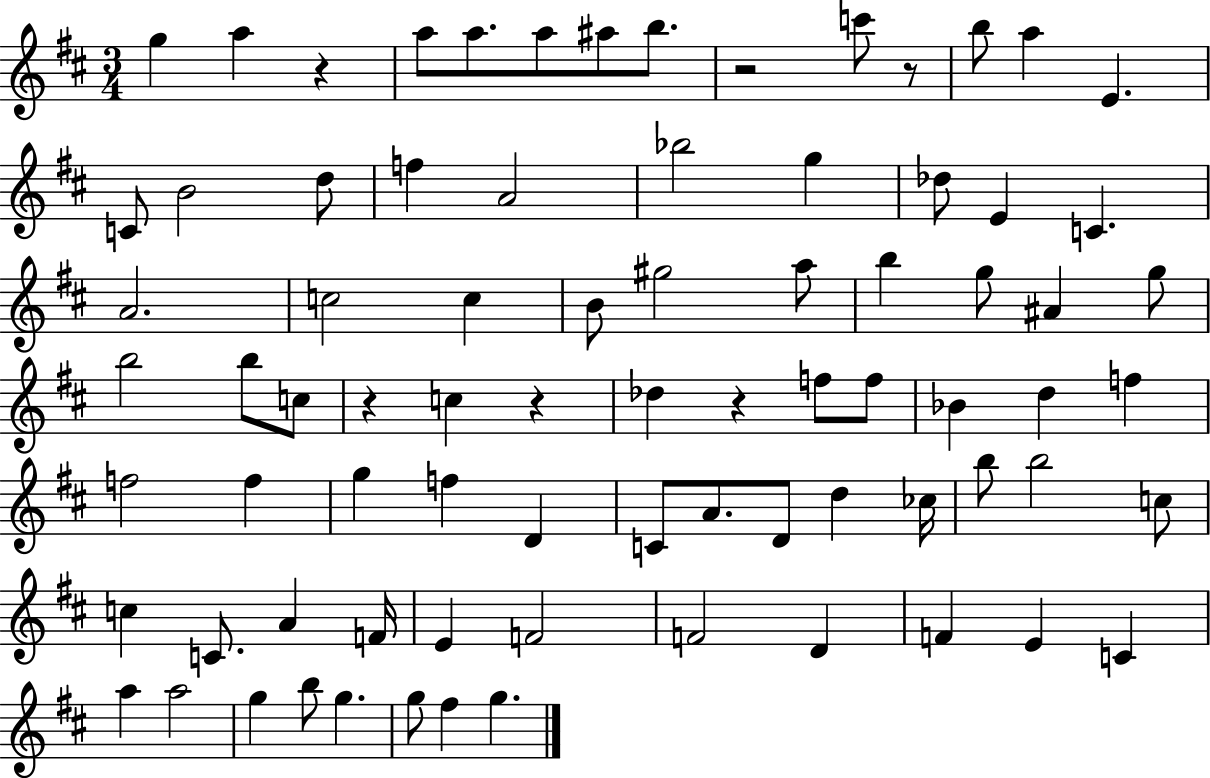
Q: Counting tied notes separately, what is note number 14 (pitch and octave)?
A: D5